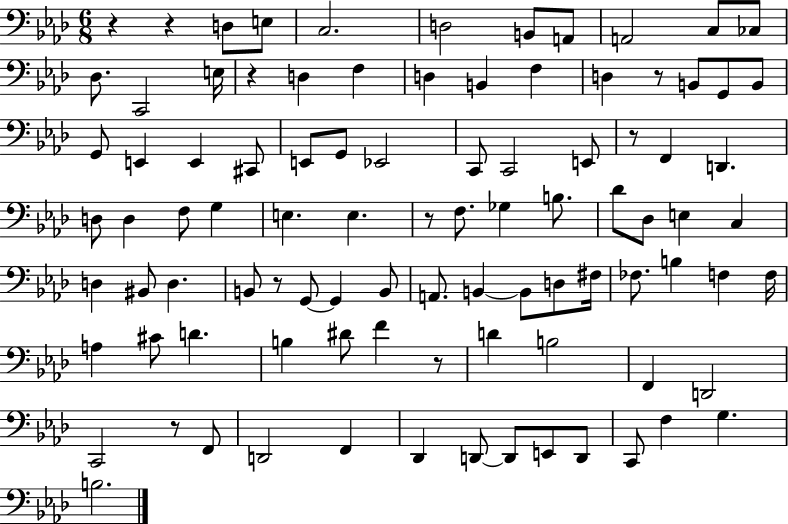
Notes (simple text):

R/q R/q D3/e E3/e C3/h. D3/h B2/e A2/e A2/h C3/e Cb3/e Db3/e. C2/h E3/s R/q D3/q F3/q D3/q B2/q F3/q D3/q R/e B2/e G2/e B2/e G2/e E2/q E2/q C#2/e E2/e G2/e Eb2/h C2/e C2/h E2/e R/e F2/q D2/q. D3/e D3/q F3/e G3/q E3/q. E3/q. R/e F3/e. Gb3/q B3/e. Db4/e Db3/e E3/q C3/q D3/q B#2/e D3/q. B2/e R/e G2/e G2/q B2/e A2/e. B2/q B2/e D3/e F#3/s Fb3/e. B3/q F3/q F3/s A3/q C#4/e D4/q. B3/q D#4/e F4/q R/e D4/q B3/h F2/q D2/h C2/h R/e F2/e D2/h F2/q Db2/q D2/e D2/e E2/e D2/e C2/e F3/q G3/q. B3/h.